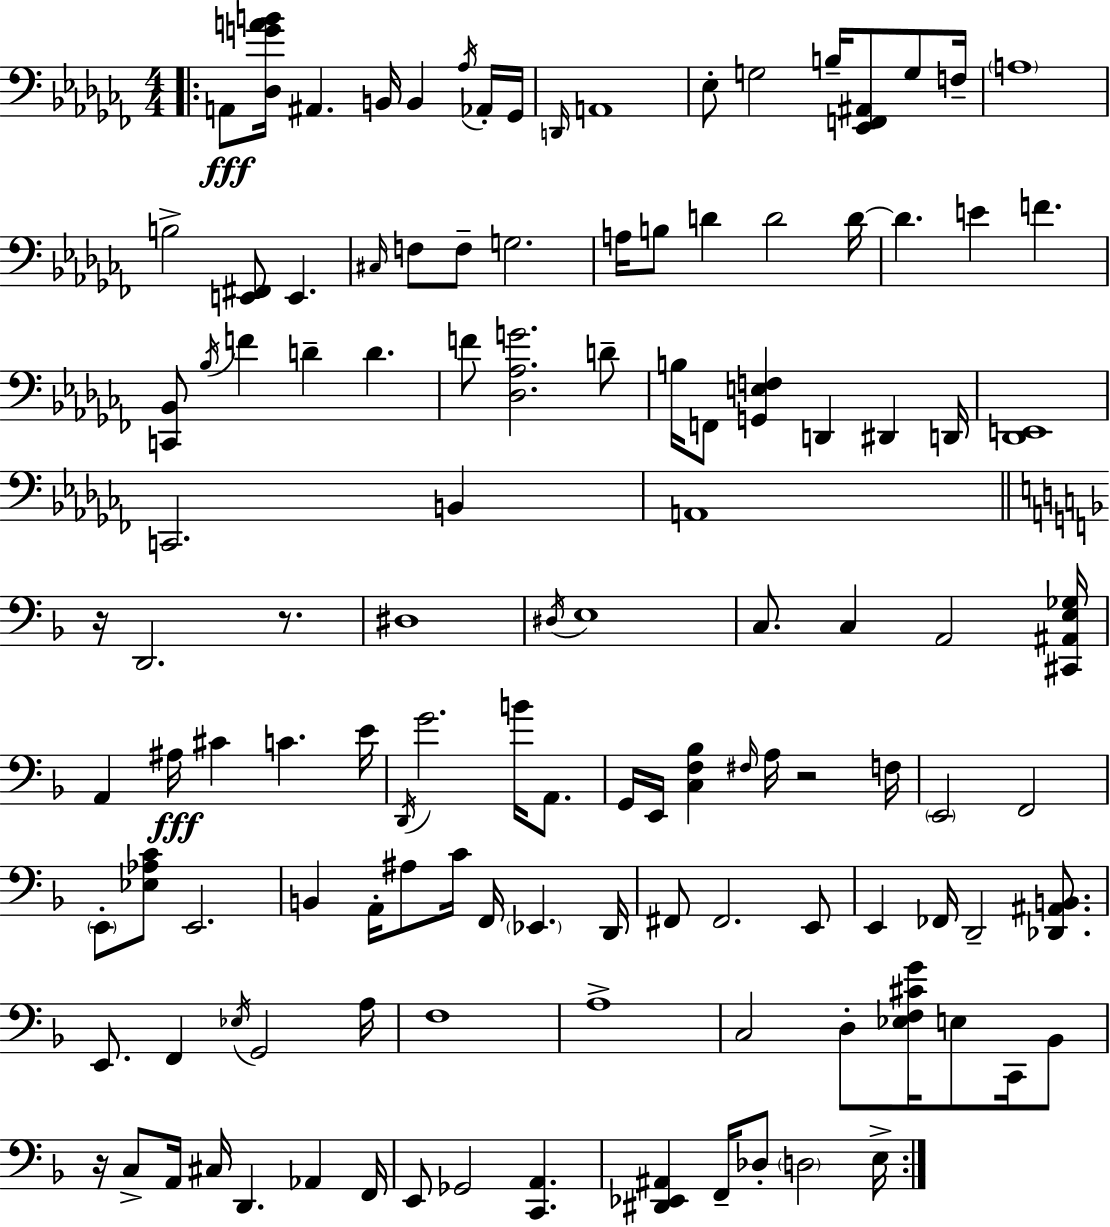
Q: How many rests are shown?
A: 4